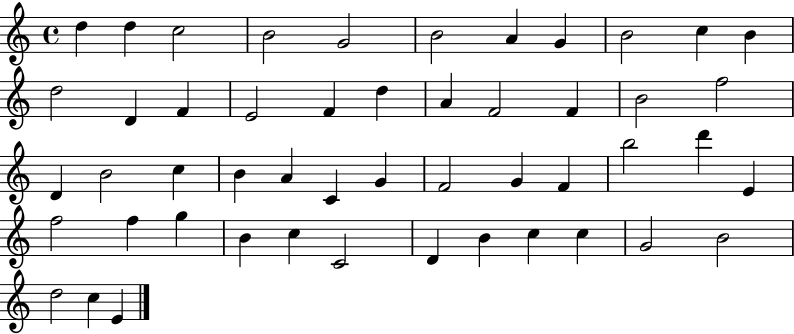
{
  \clef treble
  \time 4/4
  \defaultTimeSignature
  \key c \major
  d''4 d''4 c''2 | b'2 g'2 | b'2 a'4 g'4 | b'2 c''4 b'4 | \break d''2 d'4 f'4 | e'2 f'4 d''4 | a'4 f'2 f'4 | b'2 f''2 | \break d'4 b'2 c''4 | b'4 a'4 c'4 g'4 | f'2 g'4 f'4 | b''2 d'''4 e'4 | \break f''2 f''4 g''4 | b'4 c''4 c'2 | d'4 b'4 c''4 c''4 | g'2 b'2 | \break d''2 c''4 e'4 | \bar "|."
}